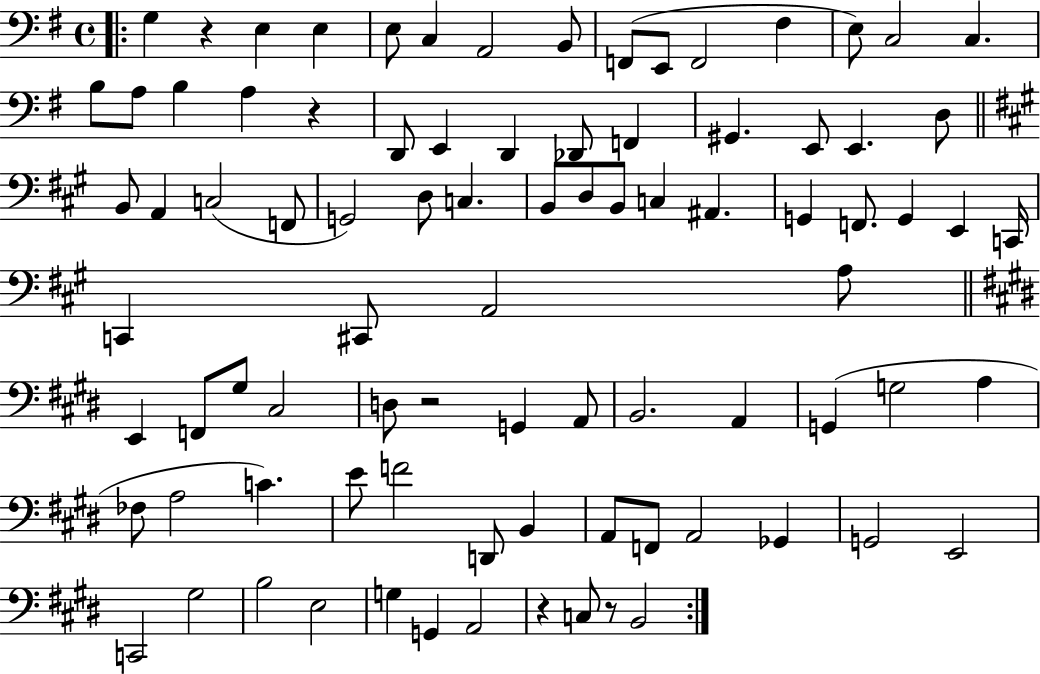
G3/q R/q E3/q E3/q E3/e C3/q A2/h B2/e F2/e E2/e F2/h F#3/q E3/e C3/h C3/q. B3/e A3/e B3/q A3/q R/q D2/e E2/q D2/q Db2/e F2/q G#2/q. E2/e E2/q. D3/e B2/e A2/q C3/h F2/e G2/h D3/e C3/q. B2/e D3/e B2/e C3/q A#2/q. G2/q F2/e. G2/q E2/q C2/s C2/q C#2/e A2/h A3/e E2/q F2/e G#3/e C#3/h D3/e R/h G2/q A2/e B2/h. A2/q G2/q G3/h A3/q Fb3/e A3/h C4/q. E4/e F4/h D2/e B2/q A2/e F2/e A2/h Gb2/q G2/h E2/h C2/h G#3/h B3/h E3/h G3/q G2/q A2/h R/q C3/e R/e B2/h